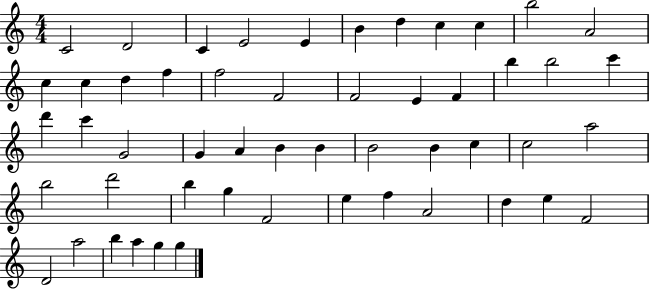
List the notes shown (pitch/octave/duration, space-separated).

C4/h D4/h C4/q E4/h E4/q B4/q D5/q C5/q C5/q B5/h A4/h C5/q C5/q D5/q F5/q F5/h F4/h F4/h E4/q F4/q B5/q B5/h C6/q D6/q C6/q G4/h G4/q A4/q B4/q B4/q B4/h B4/q C5/q C5/h A5/h B5/h D6/h B5/q G5/q F4/h E5/q F5/q A4/h D5/q E5/q F4/h D4/h A5/h B5/q A5/q G5/q G5/q